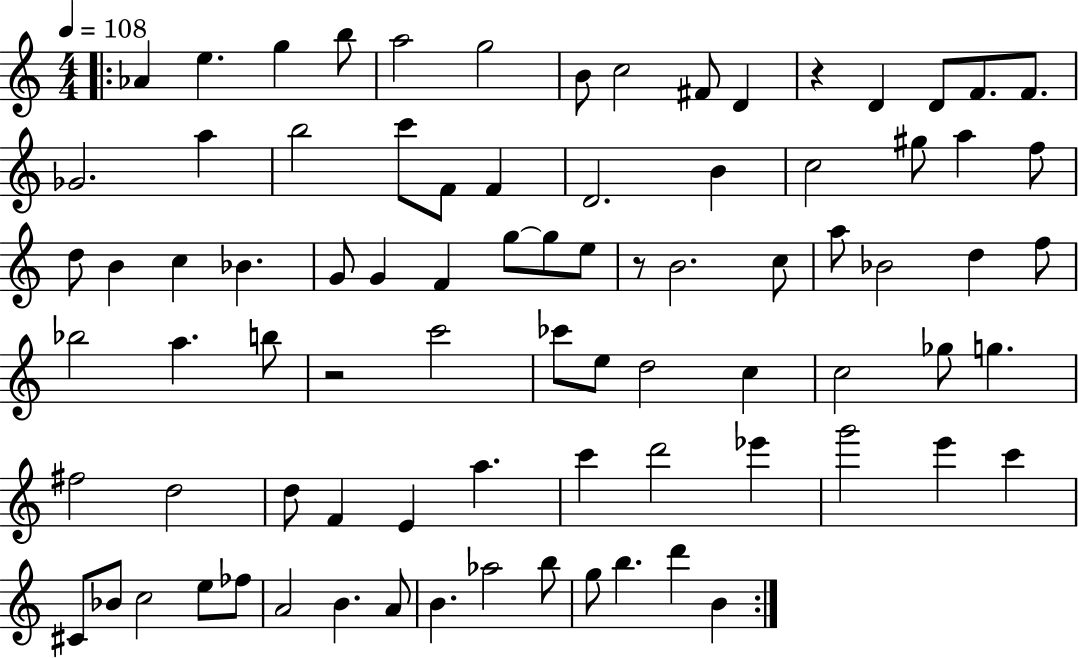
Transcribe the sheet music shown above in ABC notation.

X:1
T:
M:4/4
L:1/8
Q:1/4=108
K:C
|: _A2 e3 g2 b | a4 g4 | B c4 ^F D2 | z2 D2 D F3/2 F3/2 |
_G6 a2 | b4 c' F F2 | D6 B2 | c4 ^g a2 f |
d B2 c2 _B3 | G G2 F2 g- g e | z B6 c | a _B4 d2 f |
_b4 a3 =b | z4 c'4 | _c' e d4 =c2 | c4 _g =g3 |
^f4 d4 | d F2 E2 a3 | c'2 d'4 _e'2 | g'4 e'2 c'2 |
^C _B =c4 e _f | A4 B3 A | B3 _a4 b | g b3 d'2 B2 :|